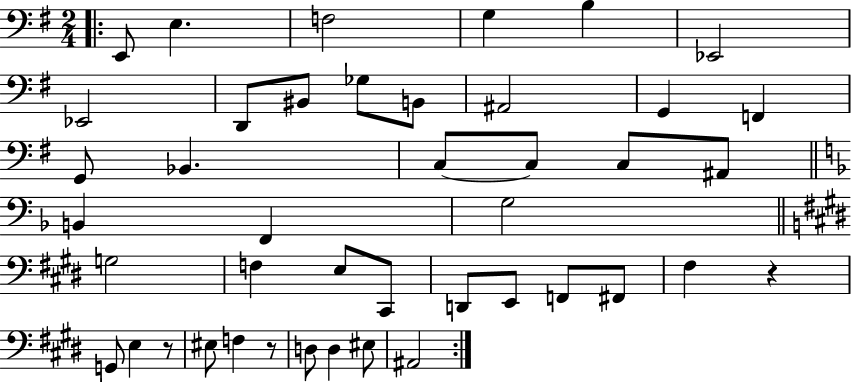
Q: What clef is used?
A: bass